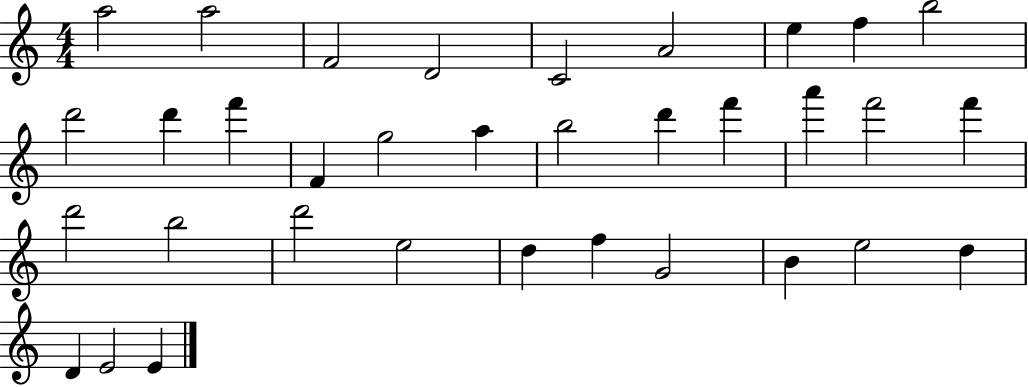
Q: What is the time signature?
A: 4/4